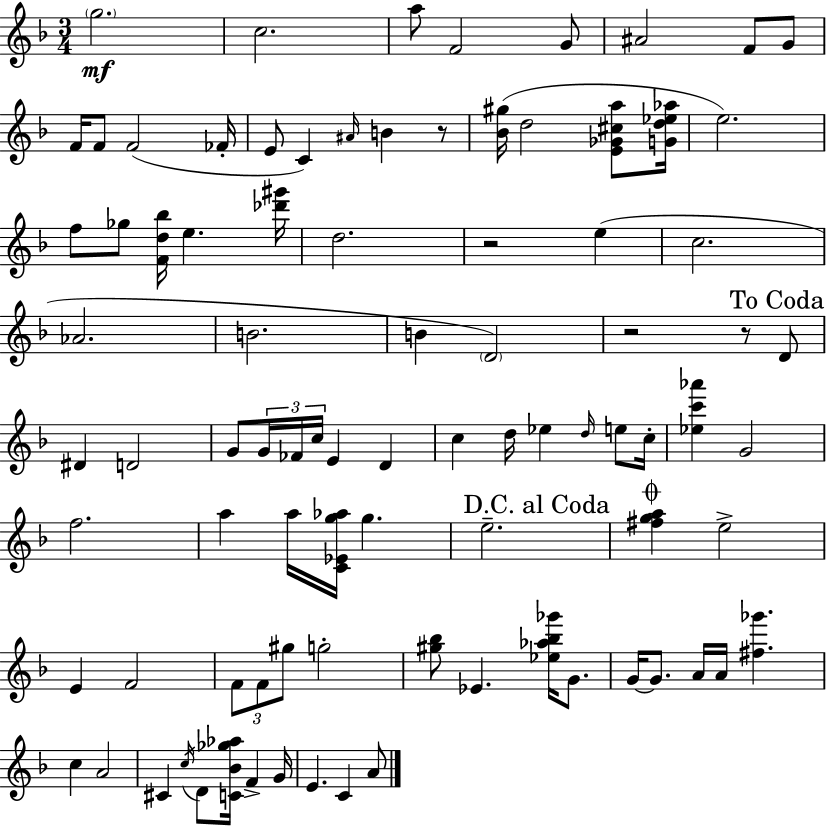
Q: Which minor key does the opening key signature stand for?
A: D minor